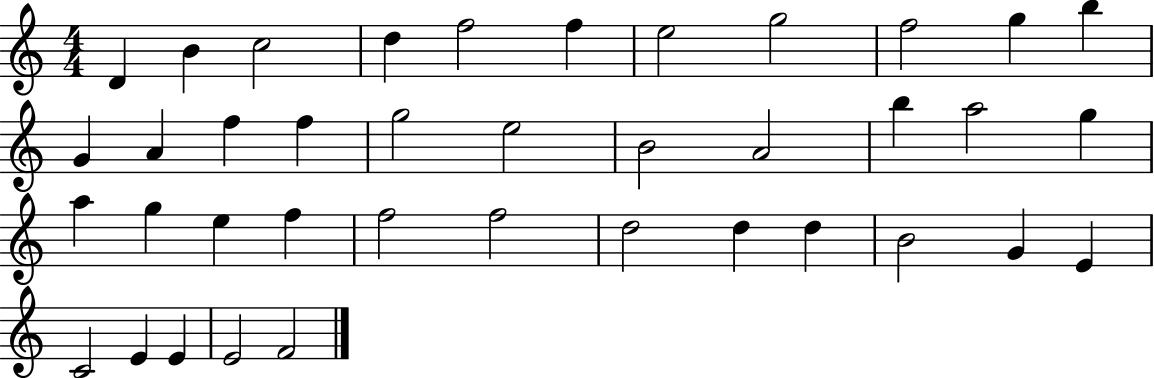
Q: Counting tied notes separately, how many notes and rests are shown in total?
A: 39